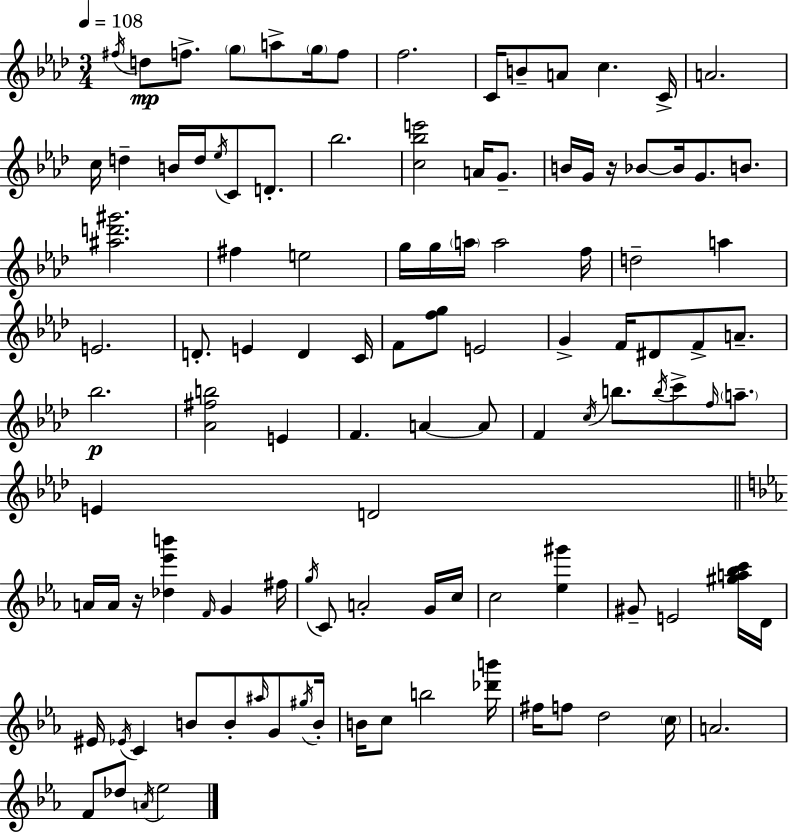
{
  \clef treble
  \numericTimeSignature
  \time 3/4
  \key aes \major
  \tempo 4 = 108
  \acciaccatura { fis''16 }\mp d''8 f''8.-> \parenthesize g''8 a''8-> \parenthesize g''16 f''8 | f''2. | c'16 b'8-- a'8 c''4. c'16-> | a'2. | \break c''16 d''4-- b'16 d''16 \acciaccatura { ees''16 } c'8 d'8.-. | bes''2. | <c'' bes'' e'''>2 a'16 g'8.-- | b'16 g'16 r16 bes'8~ bes'16 g'8. b'8. | \break <ais'' d''' gis'''>2. | fis''4 e''2 | g''16 g''16 \parenthesize a''16 a''2 f''16 | d''2-- a''4 | \break e'2. | d'8.-. e'4 d'4 c'16 | f'8 <f'' g''>8 e'2 | g'4-> f'16 dis'8 f'8-> a'8.-- | \break bes''2.\p | <aes' fis'' b''>2 e'4 | f'4. a'4~ a'8 | f'4 \acciaccatura { c''16 } b''8. \acciaccatura { b''16 } c'''8-> \grace { f''16 } \parenthesize a''8.-- | \break e'4 d'2 | \bar "||" \break \key ees \major a'16 a'16 r16 <des'' ees''' b'''>4 \grace { f'16 } g'4 fis''16 | \acciaccatura { g''16 } c'8 a'2-. g'16 c''16 | c''2 <ees'' gis'''>4 | gis'8-- e'2 <gis'' a'' bes'' c'''>16 d'16 | \break eis'16 \acciaccatura { ees'16 } c'4 b'8 b'8-. \grace { ais''16 } g'8 \acciaccatura { gis''16 } b'16-. | b'16 c''8 b''2 <des''' b'''>16 | fis''16 f''8 d''2 \parenthesize c''16 | a'2. | \break f'8 des''8 \acciaccatura { a'16 } ees''2 | \bar "|."
}